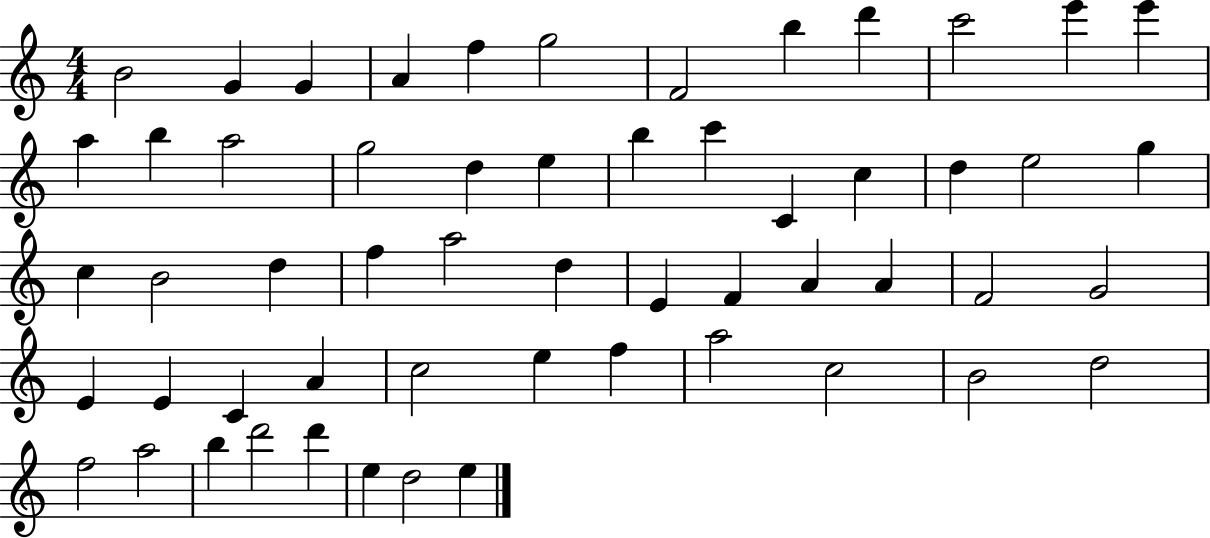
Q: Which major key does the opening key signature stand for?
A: C major